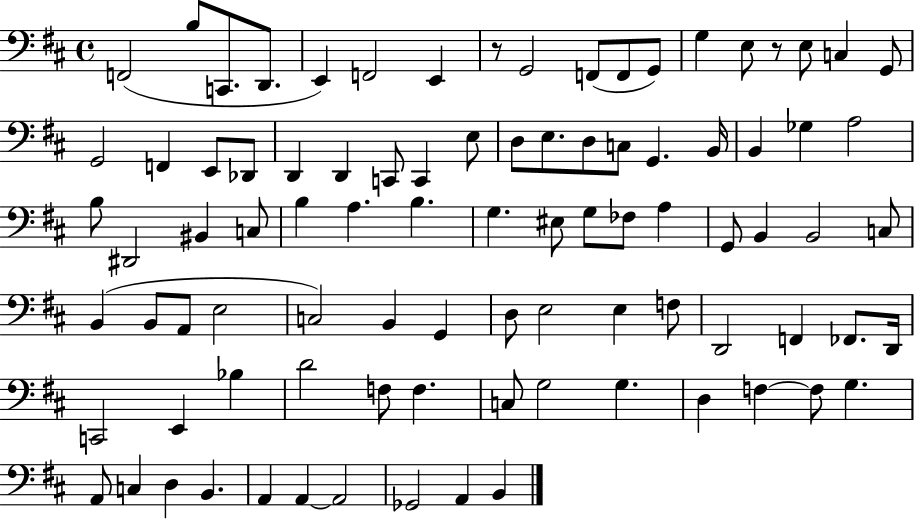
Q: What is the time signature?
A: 4/4